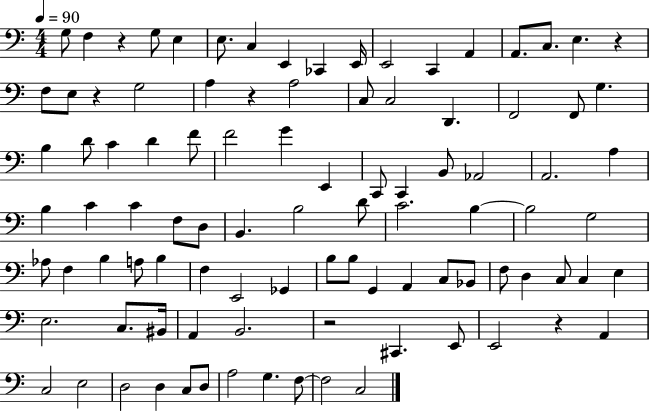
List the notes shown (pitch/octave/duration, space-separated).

G3/e F3/q R/q G3/e E3/q E3/e. C3/q E2/q Cb2/q E2/s E2/h C2/q A2/q A2/e. C3/e. E3/q. R/q F3/e E3/e R/q G3/h A3/q R/q A3/h C3/e C3/h D2/q. F2/h F2/e G3/q. B3/q D4/e C4/q D4/q F4/e F4/h G4/q E2/q C2/e C2/q B2/e Ab2/h A2/h. A3/q B3/q C4/q C4/q F3/e D3/e B2/q. B3/h D4/e C4/h. B3/q B3/h G3/h Ab3/e F3/q B3/q A3/e B3/q F3/q E2/h Gb2/q B3/e B3/e G2/q A2/q C3/e Bb2/e F3/e D3/q C3/e C3/q E3/q E3/h. C3/e. B#2/s A2/q B2/h. R/h C#2/q. E2/e E2/h R/q A2/q C3/h E3/h D3/h D3/q C3/e D3/e A3/h G3/q. F3/e F3/h C3/h